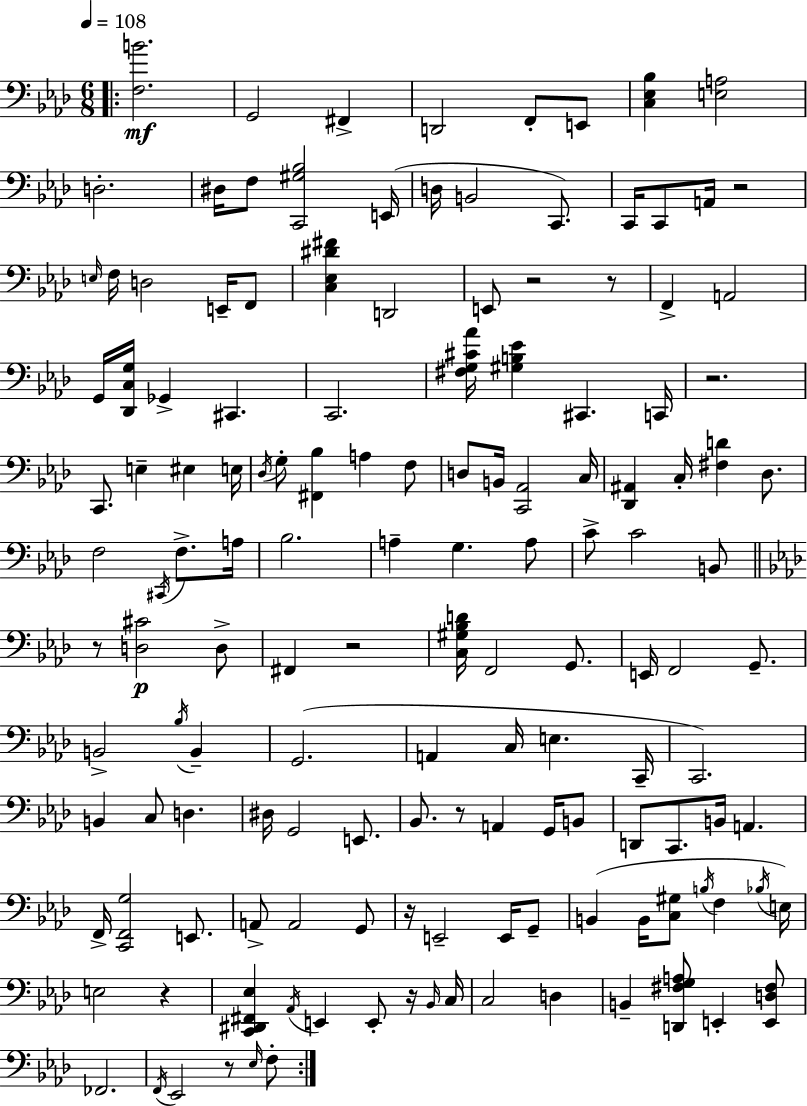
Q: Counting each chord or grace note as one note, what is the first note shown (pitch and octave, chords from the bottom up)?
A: [F3,B4]